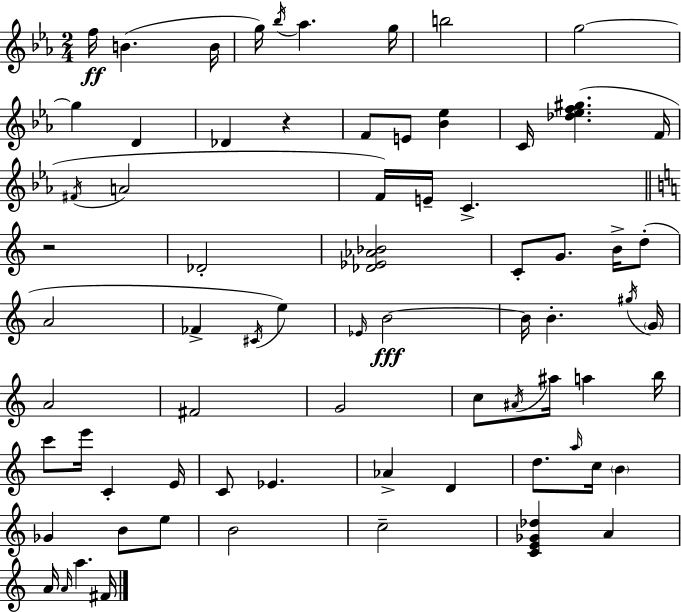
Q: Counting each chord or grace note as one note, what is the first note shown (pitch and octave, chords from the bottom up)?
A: F5